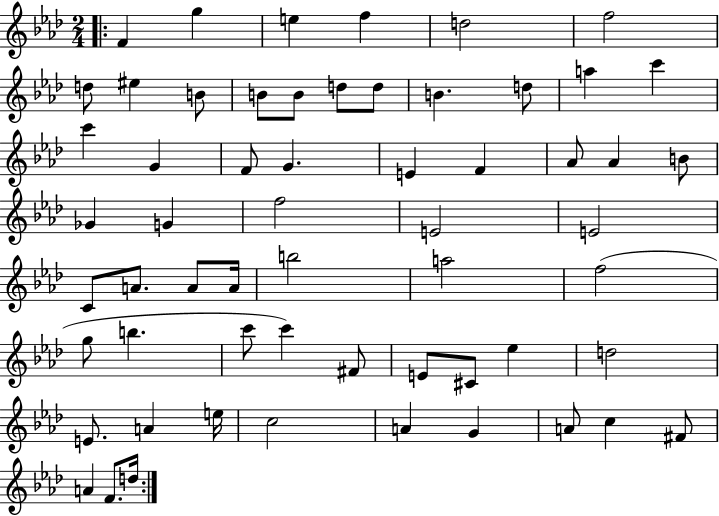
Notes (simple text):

F4/q G5/q E5/q F5/q D5/h F5/h D5/e E#5/q B4/e B4/e B4/e D5/e D5/e B4/q. D5/e A5/q C6/q C6/q G4/q F4/e G4/q. E4/q F4/q Ab4/e Ab4/q B4/e Gb4/q G4/q F5/h E4/h E4/h C4/e A4/e. A4/e A4/s B5/h A5/h F5/h G5/e B5/q. C6/e C6/q F#4/e E4/e C#4/e Eb5/q D5/h E4/e. A4/q E5/s C5/h A4/q G4/q A4/e C5/q F#4/e A4/q F4/e. D5/s